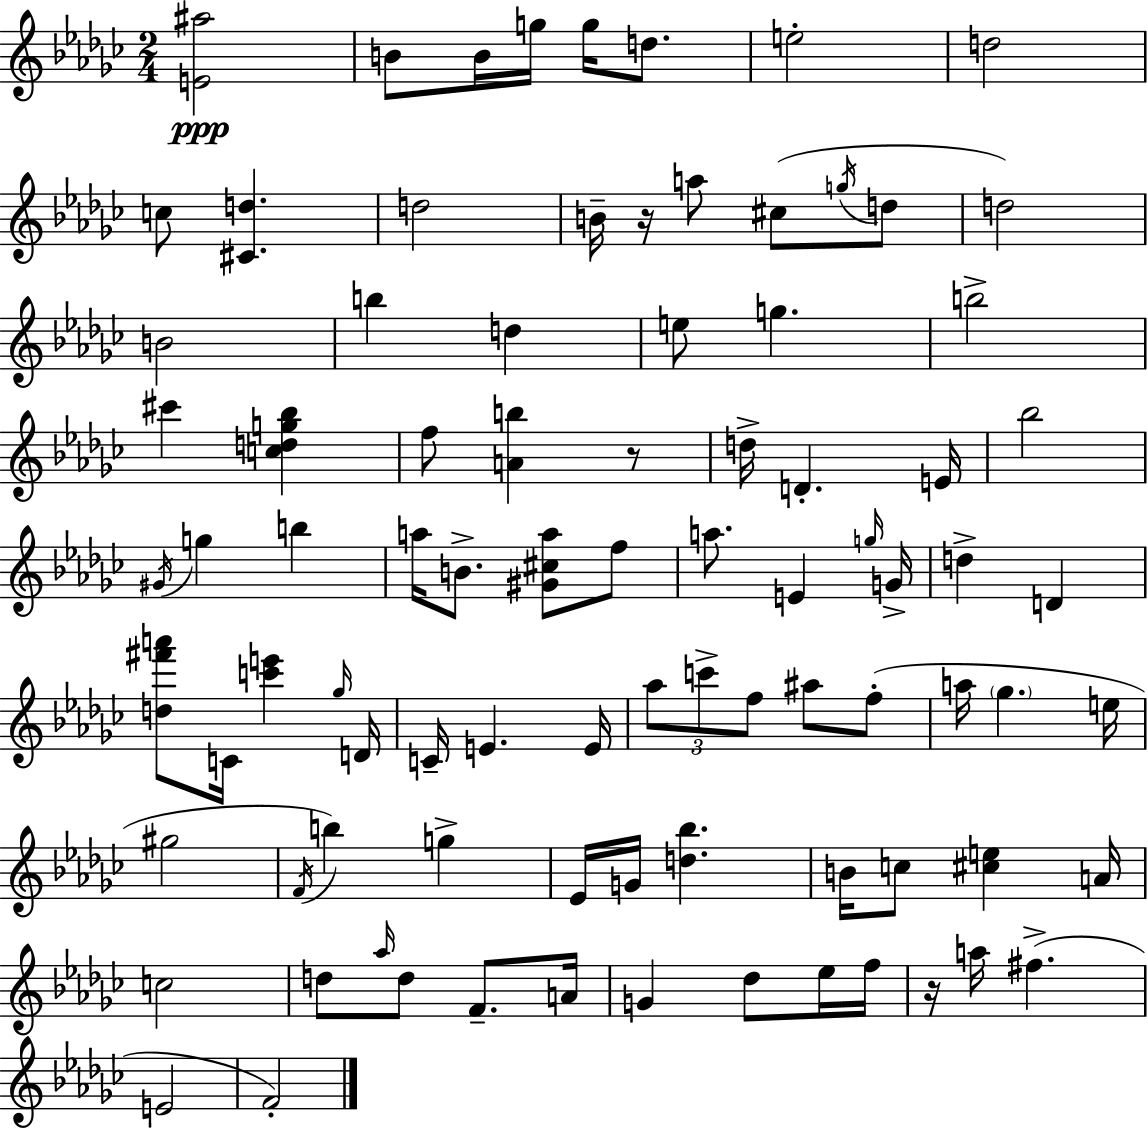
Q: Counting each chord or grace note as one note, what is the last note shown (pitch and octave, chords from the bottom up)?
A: F4